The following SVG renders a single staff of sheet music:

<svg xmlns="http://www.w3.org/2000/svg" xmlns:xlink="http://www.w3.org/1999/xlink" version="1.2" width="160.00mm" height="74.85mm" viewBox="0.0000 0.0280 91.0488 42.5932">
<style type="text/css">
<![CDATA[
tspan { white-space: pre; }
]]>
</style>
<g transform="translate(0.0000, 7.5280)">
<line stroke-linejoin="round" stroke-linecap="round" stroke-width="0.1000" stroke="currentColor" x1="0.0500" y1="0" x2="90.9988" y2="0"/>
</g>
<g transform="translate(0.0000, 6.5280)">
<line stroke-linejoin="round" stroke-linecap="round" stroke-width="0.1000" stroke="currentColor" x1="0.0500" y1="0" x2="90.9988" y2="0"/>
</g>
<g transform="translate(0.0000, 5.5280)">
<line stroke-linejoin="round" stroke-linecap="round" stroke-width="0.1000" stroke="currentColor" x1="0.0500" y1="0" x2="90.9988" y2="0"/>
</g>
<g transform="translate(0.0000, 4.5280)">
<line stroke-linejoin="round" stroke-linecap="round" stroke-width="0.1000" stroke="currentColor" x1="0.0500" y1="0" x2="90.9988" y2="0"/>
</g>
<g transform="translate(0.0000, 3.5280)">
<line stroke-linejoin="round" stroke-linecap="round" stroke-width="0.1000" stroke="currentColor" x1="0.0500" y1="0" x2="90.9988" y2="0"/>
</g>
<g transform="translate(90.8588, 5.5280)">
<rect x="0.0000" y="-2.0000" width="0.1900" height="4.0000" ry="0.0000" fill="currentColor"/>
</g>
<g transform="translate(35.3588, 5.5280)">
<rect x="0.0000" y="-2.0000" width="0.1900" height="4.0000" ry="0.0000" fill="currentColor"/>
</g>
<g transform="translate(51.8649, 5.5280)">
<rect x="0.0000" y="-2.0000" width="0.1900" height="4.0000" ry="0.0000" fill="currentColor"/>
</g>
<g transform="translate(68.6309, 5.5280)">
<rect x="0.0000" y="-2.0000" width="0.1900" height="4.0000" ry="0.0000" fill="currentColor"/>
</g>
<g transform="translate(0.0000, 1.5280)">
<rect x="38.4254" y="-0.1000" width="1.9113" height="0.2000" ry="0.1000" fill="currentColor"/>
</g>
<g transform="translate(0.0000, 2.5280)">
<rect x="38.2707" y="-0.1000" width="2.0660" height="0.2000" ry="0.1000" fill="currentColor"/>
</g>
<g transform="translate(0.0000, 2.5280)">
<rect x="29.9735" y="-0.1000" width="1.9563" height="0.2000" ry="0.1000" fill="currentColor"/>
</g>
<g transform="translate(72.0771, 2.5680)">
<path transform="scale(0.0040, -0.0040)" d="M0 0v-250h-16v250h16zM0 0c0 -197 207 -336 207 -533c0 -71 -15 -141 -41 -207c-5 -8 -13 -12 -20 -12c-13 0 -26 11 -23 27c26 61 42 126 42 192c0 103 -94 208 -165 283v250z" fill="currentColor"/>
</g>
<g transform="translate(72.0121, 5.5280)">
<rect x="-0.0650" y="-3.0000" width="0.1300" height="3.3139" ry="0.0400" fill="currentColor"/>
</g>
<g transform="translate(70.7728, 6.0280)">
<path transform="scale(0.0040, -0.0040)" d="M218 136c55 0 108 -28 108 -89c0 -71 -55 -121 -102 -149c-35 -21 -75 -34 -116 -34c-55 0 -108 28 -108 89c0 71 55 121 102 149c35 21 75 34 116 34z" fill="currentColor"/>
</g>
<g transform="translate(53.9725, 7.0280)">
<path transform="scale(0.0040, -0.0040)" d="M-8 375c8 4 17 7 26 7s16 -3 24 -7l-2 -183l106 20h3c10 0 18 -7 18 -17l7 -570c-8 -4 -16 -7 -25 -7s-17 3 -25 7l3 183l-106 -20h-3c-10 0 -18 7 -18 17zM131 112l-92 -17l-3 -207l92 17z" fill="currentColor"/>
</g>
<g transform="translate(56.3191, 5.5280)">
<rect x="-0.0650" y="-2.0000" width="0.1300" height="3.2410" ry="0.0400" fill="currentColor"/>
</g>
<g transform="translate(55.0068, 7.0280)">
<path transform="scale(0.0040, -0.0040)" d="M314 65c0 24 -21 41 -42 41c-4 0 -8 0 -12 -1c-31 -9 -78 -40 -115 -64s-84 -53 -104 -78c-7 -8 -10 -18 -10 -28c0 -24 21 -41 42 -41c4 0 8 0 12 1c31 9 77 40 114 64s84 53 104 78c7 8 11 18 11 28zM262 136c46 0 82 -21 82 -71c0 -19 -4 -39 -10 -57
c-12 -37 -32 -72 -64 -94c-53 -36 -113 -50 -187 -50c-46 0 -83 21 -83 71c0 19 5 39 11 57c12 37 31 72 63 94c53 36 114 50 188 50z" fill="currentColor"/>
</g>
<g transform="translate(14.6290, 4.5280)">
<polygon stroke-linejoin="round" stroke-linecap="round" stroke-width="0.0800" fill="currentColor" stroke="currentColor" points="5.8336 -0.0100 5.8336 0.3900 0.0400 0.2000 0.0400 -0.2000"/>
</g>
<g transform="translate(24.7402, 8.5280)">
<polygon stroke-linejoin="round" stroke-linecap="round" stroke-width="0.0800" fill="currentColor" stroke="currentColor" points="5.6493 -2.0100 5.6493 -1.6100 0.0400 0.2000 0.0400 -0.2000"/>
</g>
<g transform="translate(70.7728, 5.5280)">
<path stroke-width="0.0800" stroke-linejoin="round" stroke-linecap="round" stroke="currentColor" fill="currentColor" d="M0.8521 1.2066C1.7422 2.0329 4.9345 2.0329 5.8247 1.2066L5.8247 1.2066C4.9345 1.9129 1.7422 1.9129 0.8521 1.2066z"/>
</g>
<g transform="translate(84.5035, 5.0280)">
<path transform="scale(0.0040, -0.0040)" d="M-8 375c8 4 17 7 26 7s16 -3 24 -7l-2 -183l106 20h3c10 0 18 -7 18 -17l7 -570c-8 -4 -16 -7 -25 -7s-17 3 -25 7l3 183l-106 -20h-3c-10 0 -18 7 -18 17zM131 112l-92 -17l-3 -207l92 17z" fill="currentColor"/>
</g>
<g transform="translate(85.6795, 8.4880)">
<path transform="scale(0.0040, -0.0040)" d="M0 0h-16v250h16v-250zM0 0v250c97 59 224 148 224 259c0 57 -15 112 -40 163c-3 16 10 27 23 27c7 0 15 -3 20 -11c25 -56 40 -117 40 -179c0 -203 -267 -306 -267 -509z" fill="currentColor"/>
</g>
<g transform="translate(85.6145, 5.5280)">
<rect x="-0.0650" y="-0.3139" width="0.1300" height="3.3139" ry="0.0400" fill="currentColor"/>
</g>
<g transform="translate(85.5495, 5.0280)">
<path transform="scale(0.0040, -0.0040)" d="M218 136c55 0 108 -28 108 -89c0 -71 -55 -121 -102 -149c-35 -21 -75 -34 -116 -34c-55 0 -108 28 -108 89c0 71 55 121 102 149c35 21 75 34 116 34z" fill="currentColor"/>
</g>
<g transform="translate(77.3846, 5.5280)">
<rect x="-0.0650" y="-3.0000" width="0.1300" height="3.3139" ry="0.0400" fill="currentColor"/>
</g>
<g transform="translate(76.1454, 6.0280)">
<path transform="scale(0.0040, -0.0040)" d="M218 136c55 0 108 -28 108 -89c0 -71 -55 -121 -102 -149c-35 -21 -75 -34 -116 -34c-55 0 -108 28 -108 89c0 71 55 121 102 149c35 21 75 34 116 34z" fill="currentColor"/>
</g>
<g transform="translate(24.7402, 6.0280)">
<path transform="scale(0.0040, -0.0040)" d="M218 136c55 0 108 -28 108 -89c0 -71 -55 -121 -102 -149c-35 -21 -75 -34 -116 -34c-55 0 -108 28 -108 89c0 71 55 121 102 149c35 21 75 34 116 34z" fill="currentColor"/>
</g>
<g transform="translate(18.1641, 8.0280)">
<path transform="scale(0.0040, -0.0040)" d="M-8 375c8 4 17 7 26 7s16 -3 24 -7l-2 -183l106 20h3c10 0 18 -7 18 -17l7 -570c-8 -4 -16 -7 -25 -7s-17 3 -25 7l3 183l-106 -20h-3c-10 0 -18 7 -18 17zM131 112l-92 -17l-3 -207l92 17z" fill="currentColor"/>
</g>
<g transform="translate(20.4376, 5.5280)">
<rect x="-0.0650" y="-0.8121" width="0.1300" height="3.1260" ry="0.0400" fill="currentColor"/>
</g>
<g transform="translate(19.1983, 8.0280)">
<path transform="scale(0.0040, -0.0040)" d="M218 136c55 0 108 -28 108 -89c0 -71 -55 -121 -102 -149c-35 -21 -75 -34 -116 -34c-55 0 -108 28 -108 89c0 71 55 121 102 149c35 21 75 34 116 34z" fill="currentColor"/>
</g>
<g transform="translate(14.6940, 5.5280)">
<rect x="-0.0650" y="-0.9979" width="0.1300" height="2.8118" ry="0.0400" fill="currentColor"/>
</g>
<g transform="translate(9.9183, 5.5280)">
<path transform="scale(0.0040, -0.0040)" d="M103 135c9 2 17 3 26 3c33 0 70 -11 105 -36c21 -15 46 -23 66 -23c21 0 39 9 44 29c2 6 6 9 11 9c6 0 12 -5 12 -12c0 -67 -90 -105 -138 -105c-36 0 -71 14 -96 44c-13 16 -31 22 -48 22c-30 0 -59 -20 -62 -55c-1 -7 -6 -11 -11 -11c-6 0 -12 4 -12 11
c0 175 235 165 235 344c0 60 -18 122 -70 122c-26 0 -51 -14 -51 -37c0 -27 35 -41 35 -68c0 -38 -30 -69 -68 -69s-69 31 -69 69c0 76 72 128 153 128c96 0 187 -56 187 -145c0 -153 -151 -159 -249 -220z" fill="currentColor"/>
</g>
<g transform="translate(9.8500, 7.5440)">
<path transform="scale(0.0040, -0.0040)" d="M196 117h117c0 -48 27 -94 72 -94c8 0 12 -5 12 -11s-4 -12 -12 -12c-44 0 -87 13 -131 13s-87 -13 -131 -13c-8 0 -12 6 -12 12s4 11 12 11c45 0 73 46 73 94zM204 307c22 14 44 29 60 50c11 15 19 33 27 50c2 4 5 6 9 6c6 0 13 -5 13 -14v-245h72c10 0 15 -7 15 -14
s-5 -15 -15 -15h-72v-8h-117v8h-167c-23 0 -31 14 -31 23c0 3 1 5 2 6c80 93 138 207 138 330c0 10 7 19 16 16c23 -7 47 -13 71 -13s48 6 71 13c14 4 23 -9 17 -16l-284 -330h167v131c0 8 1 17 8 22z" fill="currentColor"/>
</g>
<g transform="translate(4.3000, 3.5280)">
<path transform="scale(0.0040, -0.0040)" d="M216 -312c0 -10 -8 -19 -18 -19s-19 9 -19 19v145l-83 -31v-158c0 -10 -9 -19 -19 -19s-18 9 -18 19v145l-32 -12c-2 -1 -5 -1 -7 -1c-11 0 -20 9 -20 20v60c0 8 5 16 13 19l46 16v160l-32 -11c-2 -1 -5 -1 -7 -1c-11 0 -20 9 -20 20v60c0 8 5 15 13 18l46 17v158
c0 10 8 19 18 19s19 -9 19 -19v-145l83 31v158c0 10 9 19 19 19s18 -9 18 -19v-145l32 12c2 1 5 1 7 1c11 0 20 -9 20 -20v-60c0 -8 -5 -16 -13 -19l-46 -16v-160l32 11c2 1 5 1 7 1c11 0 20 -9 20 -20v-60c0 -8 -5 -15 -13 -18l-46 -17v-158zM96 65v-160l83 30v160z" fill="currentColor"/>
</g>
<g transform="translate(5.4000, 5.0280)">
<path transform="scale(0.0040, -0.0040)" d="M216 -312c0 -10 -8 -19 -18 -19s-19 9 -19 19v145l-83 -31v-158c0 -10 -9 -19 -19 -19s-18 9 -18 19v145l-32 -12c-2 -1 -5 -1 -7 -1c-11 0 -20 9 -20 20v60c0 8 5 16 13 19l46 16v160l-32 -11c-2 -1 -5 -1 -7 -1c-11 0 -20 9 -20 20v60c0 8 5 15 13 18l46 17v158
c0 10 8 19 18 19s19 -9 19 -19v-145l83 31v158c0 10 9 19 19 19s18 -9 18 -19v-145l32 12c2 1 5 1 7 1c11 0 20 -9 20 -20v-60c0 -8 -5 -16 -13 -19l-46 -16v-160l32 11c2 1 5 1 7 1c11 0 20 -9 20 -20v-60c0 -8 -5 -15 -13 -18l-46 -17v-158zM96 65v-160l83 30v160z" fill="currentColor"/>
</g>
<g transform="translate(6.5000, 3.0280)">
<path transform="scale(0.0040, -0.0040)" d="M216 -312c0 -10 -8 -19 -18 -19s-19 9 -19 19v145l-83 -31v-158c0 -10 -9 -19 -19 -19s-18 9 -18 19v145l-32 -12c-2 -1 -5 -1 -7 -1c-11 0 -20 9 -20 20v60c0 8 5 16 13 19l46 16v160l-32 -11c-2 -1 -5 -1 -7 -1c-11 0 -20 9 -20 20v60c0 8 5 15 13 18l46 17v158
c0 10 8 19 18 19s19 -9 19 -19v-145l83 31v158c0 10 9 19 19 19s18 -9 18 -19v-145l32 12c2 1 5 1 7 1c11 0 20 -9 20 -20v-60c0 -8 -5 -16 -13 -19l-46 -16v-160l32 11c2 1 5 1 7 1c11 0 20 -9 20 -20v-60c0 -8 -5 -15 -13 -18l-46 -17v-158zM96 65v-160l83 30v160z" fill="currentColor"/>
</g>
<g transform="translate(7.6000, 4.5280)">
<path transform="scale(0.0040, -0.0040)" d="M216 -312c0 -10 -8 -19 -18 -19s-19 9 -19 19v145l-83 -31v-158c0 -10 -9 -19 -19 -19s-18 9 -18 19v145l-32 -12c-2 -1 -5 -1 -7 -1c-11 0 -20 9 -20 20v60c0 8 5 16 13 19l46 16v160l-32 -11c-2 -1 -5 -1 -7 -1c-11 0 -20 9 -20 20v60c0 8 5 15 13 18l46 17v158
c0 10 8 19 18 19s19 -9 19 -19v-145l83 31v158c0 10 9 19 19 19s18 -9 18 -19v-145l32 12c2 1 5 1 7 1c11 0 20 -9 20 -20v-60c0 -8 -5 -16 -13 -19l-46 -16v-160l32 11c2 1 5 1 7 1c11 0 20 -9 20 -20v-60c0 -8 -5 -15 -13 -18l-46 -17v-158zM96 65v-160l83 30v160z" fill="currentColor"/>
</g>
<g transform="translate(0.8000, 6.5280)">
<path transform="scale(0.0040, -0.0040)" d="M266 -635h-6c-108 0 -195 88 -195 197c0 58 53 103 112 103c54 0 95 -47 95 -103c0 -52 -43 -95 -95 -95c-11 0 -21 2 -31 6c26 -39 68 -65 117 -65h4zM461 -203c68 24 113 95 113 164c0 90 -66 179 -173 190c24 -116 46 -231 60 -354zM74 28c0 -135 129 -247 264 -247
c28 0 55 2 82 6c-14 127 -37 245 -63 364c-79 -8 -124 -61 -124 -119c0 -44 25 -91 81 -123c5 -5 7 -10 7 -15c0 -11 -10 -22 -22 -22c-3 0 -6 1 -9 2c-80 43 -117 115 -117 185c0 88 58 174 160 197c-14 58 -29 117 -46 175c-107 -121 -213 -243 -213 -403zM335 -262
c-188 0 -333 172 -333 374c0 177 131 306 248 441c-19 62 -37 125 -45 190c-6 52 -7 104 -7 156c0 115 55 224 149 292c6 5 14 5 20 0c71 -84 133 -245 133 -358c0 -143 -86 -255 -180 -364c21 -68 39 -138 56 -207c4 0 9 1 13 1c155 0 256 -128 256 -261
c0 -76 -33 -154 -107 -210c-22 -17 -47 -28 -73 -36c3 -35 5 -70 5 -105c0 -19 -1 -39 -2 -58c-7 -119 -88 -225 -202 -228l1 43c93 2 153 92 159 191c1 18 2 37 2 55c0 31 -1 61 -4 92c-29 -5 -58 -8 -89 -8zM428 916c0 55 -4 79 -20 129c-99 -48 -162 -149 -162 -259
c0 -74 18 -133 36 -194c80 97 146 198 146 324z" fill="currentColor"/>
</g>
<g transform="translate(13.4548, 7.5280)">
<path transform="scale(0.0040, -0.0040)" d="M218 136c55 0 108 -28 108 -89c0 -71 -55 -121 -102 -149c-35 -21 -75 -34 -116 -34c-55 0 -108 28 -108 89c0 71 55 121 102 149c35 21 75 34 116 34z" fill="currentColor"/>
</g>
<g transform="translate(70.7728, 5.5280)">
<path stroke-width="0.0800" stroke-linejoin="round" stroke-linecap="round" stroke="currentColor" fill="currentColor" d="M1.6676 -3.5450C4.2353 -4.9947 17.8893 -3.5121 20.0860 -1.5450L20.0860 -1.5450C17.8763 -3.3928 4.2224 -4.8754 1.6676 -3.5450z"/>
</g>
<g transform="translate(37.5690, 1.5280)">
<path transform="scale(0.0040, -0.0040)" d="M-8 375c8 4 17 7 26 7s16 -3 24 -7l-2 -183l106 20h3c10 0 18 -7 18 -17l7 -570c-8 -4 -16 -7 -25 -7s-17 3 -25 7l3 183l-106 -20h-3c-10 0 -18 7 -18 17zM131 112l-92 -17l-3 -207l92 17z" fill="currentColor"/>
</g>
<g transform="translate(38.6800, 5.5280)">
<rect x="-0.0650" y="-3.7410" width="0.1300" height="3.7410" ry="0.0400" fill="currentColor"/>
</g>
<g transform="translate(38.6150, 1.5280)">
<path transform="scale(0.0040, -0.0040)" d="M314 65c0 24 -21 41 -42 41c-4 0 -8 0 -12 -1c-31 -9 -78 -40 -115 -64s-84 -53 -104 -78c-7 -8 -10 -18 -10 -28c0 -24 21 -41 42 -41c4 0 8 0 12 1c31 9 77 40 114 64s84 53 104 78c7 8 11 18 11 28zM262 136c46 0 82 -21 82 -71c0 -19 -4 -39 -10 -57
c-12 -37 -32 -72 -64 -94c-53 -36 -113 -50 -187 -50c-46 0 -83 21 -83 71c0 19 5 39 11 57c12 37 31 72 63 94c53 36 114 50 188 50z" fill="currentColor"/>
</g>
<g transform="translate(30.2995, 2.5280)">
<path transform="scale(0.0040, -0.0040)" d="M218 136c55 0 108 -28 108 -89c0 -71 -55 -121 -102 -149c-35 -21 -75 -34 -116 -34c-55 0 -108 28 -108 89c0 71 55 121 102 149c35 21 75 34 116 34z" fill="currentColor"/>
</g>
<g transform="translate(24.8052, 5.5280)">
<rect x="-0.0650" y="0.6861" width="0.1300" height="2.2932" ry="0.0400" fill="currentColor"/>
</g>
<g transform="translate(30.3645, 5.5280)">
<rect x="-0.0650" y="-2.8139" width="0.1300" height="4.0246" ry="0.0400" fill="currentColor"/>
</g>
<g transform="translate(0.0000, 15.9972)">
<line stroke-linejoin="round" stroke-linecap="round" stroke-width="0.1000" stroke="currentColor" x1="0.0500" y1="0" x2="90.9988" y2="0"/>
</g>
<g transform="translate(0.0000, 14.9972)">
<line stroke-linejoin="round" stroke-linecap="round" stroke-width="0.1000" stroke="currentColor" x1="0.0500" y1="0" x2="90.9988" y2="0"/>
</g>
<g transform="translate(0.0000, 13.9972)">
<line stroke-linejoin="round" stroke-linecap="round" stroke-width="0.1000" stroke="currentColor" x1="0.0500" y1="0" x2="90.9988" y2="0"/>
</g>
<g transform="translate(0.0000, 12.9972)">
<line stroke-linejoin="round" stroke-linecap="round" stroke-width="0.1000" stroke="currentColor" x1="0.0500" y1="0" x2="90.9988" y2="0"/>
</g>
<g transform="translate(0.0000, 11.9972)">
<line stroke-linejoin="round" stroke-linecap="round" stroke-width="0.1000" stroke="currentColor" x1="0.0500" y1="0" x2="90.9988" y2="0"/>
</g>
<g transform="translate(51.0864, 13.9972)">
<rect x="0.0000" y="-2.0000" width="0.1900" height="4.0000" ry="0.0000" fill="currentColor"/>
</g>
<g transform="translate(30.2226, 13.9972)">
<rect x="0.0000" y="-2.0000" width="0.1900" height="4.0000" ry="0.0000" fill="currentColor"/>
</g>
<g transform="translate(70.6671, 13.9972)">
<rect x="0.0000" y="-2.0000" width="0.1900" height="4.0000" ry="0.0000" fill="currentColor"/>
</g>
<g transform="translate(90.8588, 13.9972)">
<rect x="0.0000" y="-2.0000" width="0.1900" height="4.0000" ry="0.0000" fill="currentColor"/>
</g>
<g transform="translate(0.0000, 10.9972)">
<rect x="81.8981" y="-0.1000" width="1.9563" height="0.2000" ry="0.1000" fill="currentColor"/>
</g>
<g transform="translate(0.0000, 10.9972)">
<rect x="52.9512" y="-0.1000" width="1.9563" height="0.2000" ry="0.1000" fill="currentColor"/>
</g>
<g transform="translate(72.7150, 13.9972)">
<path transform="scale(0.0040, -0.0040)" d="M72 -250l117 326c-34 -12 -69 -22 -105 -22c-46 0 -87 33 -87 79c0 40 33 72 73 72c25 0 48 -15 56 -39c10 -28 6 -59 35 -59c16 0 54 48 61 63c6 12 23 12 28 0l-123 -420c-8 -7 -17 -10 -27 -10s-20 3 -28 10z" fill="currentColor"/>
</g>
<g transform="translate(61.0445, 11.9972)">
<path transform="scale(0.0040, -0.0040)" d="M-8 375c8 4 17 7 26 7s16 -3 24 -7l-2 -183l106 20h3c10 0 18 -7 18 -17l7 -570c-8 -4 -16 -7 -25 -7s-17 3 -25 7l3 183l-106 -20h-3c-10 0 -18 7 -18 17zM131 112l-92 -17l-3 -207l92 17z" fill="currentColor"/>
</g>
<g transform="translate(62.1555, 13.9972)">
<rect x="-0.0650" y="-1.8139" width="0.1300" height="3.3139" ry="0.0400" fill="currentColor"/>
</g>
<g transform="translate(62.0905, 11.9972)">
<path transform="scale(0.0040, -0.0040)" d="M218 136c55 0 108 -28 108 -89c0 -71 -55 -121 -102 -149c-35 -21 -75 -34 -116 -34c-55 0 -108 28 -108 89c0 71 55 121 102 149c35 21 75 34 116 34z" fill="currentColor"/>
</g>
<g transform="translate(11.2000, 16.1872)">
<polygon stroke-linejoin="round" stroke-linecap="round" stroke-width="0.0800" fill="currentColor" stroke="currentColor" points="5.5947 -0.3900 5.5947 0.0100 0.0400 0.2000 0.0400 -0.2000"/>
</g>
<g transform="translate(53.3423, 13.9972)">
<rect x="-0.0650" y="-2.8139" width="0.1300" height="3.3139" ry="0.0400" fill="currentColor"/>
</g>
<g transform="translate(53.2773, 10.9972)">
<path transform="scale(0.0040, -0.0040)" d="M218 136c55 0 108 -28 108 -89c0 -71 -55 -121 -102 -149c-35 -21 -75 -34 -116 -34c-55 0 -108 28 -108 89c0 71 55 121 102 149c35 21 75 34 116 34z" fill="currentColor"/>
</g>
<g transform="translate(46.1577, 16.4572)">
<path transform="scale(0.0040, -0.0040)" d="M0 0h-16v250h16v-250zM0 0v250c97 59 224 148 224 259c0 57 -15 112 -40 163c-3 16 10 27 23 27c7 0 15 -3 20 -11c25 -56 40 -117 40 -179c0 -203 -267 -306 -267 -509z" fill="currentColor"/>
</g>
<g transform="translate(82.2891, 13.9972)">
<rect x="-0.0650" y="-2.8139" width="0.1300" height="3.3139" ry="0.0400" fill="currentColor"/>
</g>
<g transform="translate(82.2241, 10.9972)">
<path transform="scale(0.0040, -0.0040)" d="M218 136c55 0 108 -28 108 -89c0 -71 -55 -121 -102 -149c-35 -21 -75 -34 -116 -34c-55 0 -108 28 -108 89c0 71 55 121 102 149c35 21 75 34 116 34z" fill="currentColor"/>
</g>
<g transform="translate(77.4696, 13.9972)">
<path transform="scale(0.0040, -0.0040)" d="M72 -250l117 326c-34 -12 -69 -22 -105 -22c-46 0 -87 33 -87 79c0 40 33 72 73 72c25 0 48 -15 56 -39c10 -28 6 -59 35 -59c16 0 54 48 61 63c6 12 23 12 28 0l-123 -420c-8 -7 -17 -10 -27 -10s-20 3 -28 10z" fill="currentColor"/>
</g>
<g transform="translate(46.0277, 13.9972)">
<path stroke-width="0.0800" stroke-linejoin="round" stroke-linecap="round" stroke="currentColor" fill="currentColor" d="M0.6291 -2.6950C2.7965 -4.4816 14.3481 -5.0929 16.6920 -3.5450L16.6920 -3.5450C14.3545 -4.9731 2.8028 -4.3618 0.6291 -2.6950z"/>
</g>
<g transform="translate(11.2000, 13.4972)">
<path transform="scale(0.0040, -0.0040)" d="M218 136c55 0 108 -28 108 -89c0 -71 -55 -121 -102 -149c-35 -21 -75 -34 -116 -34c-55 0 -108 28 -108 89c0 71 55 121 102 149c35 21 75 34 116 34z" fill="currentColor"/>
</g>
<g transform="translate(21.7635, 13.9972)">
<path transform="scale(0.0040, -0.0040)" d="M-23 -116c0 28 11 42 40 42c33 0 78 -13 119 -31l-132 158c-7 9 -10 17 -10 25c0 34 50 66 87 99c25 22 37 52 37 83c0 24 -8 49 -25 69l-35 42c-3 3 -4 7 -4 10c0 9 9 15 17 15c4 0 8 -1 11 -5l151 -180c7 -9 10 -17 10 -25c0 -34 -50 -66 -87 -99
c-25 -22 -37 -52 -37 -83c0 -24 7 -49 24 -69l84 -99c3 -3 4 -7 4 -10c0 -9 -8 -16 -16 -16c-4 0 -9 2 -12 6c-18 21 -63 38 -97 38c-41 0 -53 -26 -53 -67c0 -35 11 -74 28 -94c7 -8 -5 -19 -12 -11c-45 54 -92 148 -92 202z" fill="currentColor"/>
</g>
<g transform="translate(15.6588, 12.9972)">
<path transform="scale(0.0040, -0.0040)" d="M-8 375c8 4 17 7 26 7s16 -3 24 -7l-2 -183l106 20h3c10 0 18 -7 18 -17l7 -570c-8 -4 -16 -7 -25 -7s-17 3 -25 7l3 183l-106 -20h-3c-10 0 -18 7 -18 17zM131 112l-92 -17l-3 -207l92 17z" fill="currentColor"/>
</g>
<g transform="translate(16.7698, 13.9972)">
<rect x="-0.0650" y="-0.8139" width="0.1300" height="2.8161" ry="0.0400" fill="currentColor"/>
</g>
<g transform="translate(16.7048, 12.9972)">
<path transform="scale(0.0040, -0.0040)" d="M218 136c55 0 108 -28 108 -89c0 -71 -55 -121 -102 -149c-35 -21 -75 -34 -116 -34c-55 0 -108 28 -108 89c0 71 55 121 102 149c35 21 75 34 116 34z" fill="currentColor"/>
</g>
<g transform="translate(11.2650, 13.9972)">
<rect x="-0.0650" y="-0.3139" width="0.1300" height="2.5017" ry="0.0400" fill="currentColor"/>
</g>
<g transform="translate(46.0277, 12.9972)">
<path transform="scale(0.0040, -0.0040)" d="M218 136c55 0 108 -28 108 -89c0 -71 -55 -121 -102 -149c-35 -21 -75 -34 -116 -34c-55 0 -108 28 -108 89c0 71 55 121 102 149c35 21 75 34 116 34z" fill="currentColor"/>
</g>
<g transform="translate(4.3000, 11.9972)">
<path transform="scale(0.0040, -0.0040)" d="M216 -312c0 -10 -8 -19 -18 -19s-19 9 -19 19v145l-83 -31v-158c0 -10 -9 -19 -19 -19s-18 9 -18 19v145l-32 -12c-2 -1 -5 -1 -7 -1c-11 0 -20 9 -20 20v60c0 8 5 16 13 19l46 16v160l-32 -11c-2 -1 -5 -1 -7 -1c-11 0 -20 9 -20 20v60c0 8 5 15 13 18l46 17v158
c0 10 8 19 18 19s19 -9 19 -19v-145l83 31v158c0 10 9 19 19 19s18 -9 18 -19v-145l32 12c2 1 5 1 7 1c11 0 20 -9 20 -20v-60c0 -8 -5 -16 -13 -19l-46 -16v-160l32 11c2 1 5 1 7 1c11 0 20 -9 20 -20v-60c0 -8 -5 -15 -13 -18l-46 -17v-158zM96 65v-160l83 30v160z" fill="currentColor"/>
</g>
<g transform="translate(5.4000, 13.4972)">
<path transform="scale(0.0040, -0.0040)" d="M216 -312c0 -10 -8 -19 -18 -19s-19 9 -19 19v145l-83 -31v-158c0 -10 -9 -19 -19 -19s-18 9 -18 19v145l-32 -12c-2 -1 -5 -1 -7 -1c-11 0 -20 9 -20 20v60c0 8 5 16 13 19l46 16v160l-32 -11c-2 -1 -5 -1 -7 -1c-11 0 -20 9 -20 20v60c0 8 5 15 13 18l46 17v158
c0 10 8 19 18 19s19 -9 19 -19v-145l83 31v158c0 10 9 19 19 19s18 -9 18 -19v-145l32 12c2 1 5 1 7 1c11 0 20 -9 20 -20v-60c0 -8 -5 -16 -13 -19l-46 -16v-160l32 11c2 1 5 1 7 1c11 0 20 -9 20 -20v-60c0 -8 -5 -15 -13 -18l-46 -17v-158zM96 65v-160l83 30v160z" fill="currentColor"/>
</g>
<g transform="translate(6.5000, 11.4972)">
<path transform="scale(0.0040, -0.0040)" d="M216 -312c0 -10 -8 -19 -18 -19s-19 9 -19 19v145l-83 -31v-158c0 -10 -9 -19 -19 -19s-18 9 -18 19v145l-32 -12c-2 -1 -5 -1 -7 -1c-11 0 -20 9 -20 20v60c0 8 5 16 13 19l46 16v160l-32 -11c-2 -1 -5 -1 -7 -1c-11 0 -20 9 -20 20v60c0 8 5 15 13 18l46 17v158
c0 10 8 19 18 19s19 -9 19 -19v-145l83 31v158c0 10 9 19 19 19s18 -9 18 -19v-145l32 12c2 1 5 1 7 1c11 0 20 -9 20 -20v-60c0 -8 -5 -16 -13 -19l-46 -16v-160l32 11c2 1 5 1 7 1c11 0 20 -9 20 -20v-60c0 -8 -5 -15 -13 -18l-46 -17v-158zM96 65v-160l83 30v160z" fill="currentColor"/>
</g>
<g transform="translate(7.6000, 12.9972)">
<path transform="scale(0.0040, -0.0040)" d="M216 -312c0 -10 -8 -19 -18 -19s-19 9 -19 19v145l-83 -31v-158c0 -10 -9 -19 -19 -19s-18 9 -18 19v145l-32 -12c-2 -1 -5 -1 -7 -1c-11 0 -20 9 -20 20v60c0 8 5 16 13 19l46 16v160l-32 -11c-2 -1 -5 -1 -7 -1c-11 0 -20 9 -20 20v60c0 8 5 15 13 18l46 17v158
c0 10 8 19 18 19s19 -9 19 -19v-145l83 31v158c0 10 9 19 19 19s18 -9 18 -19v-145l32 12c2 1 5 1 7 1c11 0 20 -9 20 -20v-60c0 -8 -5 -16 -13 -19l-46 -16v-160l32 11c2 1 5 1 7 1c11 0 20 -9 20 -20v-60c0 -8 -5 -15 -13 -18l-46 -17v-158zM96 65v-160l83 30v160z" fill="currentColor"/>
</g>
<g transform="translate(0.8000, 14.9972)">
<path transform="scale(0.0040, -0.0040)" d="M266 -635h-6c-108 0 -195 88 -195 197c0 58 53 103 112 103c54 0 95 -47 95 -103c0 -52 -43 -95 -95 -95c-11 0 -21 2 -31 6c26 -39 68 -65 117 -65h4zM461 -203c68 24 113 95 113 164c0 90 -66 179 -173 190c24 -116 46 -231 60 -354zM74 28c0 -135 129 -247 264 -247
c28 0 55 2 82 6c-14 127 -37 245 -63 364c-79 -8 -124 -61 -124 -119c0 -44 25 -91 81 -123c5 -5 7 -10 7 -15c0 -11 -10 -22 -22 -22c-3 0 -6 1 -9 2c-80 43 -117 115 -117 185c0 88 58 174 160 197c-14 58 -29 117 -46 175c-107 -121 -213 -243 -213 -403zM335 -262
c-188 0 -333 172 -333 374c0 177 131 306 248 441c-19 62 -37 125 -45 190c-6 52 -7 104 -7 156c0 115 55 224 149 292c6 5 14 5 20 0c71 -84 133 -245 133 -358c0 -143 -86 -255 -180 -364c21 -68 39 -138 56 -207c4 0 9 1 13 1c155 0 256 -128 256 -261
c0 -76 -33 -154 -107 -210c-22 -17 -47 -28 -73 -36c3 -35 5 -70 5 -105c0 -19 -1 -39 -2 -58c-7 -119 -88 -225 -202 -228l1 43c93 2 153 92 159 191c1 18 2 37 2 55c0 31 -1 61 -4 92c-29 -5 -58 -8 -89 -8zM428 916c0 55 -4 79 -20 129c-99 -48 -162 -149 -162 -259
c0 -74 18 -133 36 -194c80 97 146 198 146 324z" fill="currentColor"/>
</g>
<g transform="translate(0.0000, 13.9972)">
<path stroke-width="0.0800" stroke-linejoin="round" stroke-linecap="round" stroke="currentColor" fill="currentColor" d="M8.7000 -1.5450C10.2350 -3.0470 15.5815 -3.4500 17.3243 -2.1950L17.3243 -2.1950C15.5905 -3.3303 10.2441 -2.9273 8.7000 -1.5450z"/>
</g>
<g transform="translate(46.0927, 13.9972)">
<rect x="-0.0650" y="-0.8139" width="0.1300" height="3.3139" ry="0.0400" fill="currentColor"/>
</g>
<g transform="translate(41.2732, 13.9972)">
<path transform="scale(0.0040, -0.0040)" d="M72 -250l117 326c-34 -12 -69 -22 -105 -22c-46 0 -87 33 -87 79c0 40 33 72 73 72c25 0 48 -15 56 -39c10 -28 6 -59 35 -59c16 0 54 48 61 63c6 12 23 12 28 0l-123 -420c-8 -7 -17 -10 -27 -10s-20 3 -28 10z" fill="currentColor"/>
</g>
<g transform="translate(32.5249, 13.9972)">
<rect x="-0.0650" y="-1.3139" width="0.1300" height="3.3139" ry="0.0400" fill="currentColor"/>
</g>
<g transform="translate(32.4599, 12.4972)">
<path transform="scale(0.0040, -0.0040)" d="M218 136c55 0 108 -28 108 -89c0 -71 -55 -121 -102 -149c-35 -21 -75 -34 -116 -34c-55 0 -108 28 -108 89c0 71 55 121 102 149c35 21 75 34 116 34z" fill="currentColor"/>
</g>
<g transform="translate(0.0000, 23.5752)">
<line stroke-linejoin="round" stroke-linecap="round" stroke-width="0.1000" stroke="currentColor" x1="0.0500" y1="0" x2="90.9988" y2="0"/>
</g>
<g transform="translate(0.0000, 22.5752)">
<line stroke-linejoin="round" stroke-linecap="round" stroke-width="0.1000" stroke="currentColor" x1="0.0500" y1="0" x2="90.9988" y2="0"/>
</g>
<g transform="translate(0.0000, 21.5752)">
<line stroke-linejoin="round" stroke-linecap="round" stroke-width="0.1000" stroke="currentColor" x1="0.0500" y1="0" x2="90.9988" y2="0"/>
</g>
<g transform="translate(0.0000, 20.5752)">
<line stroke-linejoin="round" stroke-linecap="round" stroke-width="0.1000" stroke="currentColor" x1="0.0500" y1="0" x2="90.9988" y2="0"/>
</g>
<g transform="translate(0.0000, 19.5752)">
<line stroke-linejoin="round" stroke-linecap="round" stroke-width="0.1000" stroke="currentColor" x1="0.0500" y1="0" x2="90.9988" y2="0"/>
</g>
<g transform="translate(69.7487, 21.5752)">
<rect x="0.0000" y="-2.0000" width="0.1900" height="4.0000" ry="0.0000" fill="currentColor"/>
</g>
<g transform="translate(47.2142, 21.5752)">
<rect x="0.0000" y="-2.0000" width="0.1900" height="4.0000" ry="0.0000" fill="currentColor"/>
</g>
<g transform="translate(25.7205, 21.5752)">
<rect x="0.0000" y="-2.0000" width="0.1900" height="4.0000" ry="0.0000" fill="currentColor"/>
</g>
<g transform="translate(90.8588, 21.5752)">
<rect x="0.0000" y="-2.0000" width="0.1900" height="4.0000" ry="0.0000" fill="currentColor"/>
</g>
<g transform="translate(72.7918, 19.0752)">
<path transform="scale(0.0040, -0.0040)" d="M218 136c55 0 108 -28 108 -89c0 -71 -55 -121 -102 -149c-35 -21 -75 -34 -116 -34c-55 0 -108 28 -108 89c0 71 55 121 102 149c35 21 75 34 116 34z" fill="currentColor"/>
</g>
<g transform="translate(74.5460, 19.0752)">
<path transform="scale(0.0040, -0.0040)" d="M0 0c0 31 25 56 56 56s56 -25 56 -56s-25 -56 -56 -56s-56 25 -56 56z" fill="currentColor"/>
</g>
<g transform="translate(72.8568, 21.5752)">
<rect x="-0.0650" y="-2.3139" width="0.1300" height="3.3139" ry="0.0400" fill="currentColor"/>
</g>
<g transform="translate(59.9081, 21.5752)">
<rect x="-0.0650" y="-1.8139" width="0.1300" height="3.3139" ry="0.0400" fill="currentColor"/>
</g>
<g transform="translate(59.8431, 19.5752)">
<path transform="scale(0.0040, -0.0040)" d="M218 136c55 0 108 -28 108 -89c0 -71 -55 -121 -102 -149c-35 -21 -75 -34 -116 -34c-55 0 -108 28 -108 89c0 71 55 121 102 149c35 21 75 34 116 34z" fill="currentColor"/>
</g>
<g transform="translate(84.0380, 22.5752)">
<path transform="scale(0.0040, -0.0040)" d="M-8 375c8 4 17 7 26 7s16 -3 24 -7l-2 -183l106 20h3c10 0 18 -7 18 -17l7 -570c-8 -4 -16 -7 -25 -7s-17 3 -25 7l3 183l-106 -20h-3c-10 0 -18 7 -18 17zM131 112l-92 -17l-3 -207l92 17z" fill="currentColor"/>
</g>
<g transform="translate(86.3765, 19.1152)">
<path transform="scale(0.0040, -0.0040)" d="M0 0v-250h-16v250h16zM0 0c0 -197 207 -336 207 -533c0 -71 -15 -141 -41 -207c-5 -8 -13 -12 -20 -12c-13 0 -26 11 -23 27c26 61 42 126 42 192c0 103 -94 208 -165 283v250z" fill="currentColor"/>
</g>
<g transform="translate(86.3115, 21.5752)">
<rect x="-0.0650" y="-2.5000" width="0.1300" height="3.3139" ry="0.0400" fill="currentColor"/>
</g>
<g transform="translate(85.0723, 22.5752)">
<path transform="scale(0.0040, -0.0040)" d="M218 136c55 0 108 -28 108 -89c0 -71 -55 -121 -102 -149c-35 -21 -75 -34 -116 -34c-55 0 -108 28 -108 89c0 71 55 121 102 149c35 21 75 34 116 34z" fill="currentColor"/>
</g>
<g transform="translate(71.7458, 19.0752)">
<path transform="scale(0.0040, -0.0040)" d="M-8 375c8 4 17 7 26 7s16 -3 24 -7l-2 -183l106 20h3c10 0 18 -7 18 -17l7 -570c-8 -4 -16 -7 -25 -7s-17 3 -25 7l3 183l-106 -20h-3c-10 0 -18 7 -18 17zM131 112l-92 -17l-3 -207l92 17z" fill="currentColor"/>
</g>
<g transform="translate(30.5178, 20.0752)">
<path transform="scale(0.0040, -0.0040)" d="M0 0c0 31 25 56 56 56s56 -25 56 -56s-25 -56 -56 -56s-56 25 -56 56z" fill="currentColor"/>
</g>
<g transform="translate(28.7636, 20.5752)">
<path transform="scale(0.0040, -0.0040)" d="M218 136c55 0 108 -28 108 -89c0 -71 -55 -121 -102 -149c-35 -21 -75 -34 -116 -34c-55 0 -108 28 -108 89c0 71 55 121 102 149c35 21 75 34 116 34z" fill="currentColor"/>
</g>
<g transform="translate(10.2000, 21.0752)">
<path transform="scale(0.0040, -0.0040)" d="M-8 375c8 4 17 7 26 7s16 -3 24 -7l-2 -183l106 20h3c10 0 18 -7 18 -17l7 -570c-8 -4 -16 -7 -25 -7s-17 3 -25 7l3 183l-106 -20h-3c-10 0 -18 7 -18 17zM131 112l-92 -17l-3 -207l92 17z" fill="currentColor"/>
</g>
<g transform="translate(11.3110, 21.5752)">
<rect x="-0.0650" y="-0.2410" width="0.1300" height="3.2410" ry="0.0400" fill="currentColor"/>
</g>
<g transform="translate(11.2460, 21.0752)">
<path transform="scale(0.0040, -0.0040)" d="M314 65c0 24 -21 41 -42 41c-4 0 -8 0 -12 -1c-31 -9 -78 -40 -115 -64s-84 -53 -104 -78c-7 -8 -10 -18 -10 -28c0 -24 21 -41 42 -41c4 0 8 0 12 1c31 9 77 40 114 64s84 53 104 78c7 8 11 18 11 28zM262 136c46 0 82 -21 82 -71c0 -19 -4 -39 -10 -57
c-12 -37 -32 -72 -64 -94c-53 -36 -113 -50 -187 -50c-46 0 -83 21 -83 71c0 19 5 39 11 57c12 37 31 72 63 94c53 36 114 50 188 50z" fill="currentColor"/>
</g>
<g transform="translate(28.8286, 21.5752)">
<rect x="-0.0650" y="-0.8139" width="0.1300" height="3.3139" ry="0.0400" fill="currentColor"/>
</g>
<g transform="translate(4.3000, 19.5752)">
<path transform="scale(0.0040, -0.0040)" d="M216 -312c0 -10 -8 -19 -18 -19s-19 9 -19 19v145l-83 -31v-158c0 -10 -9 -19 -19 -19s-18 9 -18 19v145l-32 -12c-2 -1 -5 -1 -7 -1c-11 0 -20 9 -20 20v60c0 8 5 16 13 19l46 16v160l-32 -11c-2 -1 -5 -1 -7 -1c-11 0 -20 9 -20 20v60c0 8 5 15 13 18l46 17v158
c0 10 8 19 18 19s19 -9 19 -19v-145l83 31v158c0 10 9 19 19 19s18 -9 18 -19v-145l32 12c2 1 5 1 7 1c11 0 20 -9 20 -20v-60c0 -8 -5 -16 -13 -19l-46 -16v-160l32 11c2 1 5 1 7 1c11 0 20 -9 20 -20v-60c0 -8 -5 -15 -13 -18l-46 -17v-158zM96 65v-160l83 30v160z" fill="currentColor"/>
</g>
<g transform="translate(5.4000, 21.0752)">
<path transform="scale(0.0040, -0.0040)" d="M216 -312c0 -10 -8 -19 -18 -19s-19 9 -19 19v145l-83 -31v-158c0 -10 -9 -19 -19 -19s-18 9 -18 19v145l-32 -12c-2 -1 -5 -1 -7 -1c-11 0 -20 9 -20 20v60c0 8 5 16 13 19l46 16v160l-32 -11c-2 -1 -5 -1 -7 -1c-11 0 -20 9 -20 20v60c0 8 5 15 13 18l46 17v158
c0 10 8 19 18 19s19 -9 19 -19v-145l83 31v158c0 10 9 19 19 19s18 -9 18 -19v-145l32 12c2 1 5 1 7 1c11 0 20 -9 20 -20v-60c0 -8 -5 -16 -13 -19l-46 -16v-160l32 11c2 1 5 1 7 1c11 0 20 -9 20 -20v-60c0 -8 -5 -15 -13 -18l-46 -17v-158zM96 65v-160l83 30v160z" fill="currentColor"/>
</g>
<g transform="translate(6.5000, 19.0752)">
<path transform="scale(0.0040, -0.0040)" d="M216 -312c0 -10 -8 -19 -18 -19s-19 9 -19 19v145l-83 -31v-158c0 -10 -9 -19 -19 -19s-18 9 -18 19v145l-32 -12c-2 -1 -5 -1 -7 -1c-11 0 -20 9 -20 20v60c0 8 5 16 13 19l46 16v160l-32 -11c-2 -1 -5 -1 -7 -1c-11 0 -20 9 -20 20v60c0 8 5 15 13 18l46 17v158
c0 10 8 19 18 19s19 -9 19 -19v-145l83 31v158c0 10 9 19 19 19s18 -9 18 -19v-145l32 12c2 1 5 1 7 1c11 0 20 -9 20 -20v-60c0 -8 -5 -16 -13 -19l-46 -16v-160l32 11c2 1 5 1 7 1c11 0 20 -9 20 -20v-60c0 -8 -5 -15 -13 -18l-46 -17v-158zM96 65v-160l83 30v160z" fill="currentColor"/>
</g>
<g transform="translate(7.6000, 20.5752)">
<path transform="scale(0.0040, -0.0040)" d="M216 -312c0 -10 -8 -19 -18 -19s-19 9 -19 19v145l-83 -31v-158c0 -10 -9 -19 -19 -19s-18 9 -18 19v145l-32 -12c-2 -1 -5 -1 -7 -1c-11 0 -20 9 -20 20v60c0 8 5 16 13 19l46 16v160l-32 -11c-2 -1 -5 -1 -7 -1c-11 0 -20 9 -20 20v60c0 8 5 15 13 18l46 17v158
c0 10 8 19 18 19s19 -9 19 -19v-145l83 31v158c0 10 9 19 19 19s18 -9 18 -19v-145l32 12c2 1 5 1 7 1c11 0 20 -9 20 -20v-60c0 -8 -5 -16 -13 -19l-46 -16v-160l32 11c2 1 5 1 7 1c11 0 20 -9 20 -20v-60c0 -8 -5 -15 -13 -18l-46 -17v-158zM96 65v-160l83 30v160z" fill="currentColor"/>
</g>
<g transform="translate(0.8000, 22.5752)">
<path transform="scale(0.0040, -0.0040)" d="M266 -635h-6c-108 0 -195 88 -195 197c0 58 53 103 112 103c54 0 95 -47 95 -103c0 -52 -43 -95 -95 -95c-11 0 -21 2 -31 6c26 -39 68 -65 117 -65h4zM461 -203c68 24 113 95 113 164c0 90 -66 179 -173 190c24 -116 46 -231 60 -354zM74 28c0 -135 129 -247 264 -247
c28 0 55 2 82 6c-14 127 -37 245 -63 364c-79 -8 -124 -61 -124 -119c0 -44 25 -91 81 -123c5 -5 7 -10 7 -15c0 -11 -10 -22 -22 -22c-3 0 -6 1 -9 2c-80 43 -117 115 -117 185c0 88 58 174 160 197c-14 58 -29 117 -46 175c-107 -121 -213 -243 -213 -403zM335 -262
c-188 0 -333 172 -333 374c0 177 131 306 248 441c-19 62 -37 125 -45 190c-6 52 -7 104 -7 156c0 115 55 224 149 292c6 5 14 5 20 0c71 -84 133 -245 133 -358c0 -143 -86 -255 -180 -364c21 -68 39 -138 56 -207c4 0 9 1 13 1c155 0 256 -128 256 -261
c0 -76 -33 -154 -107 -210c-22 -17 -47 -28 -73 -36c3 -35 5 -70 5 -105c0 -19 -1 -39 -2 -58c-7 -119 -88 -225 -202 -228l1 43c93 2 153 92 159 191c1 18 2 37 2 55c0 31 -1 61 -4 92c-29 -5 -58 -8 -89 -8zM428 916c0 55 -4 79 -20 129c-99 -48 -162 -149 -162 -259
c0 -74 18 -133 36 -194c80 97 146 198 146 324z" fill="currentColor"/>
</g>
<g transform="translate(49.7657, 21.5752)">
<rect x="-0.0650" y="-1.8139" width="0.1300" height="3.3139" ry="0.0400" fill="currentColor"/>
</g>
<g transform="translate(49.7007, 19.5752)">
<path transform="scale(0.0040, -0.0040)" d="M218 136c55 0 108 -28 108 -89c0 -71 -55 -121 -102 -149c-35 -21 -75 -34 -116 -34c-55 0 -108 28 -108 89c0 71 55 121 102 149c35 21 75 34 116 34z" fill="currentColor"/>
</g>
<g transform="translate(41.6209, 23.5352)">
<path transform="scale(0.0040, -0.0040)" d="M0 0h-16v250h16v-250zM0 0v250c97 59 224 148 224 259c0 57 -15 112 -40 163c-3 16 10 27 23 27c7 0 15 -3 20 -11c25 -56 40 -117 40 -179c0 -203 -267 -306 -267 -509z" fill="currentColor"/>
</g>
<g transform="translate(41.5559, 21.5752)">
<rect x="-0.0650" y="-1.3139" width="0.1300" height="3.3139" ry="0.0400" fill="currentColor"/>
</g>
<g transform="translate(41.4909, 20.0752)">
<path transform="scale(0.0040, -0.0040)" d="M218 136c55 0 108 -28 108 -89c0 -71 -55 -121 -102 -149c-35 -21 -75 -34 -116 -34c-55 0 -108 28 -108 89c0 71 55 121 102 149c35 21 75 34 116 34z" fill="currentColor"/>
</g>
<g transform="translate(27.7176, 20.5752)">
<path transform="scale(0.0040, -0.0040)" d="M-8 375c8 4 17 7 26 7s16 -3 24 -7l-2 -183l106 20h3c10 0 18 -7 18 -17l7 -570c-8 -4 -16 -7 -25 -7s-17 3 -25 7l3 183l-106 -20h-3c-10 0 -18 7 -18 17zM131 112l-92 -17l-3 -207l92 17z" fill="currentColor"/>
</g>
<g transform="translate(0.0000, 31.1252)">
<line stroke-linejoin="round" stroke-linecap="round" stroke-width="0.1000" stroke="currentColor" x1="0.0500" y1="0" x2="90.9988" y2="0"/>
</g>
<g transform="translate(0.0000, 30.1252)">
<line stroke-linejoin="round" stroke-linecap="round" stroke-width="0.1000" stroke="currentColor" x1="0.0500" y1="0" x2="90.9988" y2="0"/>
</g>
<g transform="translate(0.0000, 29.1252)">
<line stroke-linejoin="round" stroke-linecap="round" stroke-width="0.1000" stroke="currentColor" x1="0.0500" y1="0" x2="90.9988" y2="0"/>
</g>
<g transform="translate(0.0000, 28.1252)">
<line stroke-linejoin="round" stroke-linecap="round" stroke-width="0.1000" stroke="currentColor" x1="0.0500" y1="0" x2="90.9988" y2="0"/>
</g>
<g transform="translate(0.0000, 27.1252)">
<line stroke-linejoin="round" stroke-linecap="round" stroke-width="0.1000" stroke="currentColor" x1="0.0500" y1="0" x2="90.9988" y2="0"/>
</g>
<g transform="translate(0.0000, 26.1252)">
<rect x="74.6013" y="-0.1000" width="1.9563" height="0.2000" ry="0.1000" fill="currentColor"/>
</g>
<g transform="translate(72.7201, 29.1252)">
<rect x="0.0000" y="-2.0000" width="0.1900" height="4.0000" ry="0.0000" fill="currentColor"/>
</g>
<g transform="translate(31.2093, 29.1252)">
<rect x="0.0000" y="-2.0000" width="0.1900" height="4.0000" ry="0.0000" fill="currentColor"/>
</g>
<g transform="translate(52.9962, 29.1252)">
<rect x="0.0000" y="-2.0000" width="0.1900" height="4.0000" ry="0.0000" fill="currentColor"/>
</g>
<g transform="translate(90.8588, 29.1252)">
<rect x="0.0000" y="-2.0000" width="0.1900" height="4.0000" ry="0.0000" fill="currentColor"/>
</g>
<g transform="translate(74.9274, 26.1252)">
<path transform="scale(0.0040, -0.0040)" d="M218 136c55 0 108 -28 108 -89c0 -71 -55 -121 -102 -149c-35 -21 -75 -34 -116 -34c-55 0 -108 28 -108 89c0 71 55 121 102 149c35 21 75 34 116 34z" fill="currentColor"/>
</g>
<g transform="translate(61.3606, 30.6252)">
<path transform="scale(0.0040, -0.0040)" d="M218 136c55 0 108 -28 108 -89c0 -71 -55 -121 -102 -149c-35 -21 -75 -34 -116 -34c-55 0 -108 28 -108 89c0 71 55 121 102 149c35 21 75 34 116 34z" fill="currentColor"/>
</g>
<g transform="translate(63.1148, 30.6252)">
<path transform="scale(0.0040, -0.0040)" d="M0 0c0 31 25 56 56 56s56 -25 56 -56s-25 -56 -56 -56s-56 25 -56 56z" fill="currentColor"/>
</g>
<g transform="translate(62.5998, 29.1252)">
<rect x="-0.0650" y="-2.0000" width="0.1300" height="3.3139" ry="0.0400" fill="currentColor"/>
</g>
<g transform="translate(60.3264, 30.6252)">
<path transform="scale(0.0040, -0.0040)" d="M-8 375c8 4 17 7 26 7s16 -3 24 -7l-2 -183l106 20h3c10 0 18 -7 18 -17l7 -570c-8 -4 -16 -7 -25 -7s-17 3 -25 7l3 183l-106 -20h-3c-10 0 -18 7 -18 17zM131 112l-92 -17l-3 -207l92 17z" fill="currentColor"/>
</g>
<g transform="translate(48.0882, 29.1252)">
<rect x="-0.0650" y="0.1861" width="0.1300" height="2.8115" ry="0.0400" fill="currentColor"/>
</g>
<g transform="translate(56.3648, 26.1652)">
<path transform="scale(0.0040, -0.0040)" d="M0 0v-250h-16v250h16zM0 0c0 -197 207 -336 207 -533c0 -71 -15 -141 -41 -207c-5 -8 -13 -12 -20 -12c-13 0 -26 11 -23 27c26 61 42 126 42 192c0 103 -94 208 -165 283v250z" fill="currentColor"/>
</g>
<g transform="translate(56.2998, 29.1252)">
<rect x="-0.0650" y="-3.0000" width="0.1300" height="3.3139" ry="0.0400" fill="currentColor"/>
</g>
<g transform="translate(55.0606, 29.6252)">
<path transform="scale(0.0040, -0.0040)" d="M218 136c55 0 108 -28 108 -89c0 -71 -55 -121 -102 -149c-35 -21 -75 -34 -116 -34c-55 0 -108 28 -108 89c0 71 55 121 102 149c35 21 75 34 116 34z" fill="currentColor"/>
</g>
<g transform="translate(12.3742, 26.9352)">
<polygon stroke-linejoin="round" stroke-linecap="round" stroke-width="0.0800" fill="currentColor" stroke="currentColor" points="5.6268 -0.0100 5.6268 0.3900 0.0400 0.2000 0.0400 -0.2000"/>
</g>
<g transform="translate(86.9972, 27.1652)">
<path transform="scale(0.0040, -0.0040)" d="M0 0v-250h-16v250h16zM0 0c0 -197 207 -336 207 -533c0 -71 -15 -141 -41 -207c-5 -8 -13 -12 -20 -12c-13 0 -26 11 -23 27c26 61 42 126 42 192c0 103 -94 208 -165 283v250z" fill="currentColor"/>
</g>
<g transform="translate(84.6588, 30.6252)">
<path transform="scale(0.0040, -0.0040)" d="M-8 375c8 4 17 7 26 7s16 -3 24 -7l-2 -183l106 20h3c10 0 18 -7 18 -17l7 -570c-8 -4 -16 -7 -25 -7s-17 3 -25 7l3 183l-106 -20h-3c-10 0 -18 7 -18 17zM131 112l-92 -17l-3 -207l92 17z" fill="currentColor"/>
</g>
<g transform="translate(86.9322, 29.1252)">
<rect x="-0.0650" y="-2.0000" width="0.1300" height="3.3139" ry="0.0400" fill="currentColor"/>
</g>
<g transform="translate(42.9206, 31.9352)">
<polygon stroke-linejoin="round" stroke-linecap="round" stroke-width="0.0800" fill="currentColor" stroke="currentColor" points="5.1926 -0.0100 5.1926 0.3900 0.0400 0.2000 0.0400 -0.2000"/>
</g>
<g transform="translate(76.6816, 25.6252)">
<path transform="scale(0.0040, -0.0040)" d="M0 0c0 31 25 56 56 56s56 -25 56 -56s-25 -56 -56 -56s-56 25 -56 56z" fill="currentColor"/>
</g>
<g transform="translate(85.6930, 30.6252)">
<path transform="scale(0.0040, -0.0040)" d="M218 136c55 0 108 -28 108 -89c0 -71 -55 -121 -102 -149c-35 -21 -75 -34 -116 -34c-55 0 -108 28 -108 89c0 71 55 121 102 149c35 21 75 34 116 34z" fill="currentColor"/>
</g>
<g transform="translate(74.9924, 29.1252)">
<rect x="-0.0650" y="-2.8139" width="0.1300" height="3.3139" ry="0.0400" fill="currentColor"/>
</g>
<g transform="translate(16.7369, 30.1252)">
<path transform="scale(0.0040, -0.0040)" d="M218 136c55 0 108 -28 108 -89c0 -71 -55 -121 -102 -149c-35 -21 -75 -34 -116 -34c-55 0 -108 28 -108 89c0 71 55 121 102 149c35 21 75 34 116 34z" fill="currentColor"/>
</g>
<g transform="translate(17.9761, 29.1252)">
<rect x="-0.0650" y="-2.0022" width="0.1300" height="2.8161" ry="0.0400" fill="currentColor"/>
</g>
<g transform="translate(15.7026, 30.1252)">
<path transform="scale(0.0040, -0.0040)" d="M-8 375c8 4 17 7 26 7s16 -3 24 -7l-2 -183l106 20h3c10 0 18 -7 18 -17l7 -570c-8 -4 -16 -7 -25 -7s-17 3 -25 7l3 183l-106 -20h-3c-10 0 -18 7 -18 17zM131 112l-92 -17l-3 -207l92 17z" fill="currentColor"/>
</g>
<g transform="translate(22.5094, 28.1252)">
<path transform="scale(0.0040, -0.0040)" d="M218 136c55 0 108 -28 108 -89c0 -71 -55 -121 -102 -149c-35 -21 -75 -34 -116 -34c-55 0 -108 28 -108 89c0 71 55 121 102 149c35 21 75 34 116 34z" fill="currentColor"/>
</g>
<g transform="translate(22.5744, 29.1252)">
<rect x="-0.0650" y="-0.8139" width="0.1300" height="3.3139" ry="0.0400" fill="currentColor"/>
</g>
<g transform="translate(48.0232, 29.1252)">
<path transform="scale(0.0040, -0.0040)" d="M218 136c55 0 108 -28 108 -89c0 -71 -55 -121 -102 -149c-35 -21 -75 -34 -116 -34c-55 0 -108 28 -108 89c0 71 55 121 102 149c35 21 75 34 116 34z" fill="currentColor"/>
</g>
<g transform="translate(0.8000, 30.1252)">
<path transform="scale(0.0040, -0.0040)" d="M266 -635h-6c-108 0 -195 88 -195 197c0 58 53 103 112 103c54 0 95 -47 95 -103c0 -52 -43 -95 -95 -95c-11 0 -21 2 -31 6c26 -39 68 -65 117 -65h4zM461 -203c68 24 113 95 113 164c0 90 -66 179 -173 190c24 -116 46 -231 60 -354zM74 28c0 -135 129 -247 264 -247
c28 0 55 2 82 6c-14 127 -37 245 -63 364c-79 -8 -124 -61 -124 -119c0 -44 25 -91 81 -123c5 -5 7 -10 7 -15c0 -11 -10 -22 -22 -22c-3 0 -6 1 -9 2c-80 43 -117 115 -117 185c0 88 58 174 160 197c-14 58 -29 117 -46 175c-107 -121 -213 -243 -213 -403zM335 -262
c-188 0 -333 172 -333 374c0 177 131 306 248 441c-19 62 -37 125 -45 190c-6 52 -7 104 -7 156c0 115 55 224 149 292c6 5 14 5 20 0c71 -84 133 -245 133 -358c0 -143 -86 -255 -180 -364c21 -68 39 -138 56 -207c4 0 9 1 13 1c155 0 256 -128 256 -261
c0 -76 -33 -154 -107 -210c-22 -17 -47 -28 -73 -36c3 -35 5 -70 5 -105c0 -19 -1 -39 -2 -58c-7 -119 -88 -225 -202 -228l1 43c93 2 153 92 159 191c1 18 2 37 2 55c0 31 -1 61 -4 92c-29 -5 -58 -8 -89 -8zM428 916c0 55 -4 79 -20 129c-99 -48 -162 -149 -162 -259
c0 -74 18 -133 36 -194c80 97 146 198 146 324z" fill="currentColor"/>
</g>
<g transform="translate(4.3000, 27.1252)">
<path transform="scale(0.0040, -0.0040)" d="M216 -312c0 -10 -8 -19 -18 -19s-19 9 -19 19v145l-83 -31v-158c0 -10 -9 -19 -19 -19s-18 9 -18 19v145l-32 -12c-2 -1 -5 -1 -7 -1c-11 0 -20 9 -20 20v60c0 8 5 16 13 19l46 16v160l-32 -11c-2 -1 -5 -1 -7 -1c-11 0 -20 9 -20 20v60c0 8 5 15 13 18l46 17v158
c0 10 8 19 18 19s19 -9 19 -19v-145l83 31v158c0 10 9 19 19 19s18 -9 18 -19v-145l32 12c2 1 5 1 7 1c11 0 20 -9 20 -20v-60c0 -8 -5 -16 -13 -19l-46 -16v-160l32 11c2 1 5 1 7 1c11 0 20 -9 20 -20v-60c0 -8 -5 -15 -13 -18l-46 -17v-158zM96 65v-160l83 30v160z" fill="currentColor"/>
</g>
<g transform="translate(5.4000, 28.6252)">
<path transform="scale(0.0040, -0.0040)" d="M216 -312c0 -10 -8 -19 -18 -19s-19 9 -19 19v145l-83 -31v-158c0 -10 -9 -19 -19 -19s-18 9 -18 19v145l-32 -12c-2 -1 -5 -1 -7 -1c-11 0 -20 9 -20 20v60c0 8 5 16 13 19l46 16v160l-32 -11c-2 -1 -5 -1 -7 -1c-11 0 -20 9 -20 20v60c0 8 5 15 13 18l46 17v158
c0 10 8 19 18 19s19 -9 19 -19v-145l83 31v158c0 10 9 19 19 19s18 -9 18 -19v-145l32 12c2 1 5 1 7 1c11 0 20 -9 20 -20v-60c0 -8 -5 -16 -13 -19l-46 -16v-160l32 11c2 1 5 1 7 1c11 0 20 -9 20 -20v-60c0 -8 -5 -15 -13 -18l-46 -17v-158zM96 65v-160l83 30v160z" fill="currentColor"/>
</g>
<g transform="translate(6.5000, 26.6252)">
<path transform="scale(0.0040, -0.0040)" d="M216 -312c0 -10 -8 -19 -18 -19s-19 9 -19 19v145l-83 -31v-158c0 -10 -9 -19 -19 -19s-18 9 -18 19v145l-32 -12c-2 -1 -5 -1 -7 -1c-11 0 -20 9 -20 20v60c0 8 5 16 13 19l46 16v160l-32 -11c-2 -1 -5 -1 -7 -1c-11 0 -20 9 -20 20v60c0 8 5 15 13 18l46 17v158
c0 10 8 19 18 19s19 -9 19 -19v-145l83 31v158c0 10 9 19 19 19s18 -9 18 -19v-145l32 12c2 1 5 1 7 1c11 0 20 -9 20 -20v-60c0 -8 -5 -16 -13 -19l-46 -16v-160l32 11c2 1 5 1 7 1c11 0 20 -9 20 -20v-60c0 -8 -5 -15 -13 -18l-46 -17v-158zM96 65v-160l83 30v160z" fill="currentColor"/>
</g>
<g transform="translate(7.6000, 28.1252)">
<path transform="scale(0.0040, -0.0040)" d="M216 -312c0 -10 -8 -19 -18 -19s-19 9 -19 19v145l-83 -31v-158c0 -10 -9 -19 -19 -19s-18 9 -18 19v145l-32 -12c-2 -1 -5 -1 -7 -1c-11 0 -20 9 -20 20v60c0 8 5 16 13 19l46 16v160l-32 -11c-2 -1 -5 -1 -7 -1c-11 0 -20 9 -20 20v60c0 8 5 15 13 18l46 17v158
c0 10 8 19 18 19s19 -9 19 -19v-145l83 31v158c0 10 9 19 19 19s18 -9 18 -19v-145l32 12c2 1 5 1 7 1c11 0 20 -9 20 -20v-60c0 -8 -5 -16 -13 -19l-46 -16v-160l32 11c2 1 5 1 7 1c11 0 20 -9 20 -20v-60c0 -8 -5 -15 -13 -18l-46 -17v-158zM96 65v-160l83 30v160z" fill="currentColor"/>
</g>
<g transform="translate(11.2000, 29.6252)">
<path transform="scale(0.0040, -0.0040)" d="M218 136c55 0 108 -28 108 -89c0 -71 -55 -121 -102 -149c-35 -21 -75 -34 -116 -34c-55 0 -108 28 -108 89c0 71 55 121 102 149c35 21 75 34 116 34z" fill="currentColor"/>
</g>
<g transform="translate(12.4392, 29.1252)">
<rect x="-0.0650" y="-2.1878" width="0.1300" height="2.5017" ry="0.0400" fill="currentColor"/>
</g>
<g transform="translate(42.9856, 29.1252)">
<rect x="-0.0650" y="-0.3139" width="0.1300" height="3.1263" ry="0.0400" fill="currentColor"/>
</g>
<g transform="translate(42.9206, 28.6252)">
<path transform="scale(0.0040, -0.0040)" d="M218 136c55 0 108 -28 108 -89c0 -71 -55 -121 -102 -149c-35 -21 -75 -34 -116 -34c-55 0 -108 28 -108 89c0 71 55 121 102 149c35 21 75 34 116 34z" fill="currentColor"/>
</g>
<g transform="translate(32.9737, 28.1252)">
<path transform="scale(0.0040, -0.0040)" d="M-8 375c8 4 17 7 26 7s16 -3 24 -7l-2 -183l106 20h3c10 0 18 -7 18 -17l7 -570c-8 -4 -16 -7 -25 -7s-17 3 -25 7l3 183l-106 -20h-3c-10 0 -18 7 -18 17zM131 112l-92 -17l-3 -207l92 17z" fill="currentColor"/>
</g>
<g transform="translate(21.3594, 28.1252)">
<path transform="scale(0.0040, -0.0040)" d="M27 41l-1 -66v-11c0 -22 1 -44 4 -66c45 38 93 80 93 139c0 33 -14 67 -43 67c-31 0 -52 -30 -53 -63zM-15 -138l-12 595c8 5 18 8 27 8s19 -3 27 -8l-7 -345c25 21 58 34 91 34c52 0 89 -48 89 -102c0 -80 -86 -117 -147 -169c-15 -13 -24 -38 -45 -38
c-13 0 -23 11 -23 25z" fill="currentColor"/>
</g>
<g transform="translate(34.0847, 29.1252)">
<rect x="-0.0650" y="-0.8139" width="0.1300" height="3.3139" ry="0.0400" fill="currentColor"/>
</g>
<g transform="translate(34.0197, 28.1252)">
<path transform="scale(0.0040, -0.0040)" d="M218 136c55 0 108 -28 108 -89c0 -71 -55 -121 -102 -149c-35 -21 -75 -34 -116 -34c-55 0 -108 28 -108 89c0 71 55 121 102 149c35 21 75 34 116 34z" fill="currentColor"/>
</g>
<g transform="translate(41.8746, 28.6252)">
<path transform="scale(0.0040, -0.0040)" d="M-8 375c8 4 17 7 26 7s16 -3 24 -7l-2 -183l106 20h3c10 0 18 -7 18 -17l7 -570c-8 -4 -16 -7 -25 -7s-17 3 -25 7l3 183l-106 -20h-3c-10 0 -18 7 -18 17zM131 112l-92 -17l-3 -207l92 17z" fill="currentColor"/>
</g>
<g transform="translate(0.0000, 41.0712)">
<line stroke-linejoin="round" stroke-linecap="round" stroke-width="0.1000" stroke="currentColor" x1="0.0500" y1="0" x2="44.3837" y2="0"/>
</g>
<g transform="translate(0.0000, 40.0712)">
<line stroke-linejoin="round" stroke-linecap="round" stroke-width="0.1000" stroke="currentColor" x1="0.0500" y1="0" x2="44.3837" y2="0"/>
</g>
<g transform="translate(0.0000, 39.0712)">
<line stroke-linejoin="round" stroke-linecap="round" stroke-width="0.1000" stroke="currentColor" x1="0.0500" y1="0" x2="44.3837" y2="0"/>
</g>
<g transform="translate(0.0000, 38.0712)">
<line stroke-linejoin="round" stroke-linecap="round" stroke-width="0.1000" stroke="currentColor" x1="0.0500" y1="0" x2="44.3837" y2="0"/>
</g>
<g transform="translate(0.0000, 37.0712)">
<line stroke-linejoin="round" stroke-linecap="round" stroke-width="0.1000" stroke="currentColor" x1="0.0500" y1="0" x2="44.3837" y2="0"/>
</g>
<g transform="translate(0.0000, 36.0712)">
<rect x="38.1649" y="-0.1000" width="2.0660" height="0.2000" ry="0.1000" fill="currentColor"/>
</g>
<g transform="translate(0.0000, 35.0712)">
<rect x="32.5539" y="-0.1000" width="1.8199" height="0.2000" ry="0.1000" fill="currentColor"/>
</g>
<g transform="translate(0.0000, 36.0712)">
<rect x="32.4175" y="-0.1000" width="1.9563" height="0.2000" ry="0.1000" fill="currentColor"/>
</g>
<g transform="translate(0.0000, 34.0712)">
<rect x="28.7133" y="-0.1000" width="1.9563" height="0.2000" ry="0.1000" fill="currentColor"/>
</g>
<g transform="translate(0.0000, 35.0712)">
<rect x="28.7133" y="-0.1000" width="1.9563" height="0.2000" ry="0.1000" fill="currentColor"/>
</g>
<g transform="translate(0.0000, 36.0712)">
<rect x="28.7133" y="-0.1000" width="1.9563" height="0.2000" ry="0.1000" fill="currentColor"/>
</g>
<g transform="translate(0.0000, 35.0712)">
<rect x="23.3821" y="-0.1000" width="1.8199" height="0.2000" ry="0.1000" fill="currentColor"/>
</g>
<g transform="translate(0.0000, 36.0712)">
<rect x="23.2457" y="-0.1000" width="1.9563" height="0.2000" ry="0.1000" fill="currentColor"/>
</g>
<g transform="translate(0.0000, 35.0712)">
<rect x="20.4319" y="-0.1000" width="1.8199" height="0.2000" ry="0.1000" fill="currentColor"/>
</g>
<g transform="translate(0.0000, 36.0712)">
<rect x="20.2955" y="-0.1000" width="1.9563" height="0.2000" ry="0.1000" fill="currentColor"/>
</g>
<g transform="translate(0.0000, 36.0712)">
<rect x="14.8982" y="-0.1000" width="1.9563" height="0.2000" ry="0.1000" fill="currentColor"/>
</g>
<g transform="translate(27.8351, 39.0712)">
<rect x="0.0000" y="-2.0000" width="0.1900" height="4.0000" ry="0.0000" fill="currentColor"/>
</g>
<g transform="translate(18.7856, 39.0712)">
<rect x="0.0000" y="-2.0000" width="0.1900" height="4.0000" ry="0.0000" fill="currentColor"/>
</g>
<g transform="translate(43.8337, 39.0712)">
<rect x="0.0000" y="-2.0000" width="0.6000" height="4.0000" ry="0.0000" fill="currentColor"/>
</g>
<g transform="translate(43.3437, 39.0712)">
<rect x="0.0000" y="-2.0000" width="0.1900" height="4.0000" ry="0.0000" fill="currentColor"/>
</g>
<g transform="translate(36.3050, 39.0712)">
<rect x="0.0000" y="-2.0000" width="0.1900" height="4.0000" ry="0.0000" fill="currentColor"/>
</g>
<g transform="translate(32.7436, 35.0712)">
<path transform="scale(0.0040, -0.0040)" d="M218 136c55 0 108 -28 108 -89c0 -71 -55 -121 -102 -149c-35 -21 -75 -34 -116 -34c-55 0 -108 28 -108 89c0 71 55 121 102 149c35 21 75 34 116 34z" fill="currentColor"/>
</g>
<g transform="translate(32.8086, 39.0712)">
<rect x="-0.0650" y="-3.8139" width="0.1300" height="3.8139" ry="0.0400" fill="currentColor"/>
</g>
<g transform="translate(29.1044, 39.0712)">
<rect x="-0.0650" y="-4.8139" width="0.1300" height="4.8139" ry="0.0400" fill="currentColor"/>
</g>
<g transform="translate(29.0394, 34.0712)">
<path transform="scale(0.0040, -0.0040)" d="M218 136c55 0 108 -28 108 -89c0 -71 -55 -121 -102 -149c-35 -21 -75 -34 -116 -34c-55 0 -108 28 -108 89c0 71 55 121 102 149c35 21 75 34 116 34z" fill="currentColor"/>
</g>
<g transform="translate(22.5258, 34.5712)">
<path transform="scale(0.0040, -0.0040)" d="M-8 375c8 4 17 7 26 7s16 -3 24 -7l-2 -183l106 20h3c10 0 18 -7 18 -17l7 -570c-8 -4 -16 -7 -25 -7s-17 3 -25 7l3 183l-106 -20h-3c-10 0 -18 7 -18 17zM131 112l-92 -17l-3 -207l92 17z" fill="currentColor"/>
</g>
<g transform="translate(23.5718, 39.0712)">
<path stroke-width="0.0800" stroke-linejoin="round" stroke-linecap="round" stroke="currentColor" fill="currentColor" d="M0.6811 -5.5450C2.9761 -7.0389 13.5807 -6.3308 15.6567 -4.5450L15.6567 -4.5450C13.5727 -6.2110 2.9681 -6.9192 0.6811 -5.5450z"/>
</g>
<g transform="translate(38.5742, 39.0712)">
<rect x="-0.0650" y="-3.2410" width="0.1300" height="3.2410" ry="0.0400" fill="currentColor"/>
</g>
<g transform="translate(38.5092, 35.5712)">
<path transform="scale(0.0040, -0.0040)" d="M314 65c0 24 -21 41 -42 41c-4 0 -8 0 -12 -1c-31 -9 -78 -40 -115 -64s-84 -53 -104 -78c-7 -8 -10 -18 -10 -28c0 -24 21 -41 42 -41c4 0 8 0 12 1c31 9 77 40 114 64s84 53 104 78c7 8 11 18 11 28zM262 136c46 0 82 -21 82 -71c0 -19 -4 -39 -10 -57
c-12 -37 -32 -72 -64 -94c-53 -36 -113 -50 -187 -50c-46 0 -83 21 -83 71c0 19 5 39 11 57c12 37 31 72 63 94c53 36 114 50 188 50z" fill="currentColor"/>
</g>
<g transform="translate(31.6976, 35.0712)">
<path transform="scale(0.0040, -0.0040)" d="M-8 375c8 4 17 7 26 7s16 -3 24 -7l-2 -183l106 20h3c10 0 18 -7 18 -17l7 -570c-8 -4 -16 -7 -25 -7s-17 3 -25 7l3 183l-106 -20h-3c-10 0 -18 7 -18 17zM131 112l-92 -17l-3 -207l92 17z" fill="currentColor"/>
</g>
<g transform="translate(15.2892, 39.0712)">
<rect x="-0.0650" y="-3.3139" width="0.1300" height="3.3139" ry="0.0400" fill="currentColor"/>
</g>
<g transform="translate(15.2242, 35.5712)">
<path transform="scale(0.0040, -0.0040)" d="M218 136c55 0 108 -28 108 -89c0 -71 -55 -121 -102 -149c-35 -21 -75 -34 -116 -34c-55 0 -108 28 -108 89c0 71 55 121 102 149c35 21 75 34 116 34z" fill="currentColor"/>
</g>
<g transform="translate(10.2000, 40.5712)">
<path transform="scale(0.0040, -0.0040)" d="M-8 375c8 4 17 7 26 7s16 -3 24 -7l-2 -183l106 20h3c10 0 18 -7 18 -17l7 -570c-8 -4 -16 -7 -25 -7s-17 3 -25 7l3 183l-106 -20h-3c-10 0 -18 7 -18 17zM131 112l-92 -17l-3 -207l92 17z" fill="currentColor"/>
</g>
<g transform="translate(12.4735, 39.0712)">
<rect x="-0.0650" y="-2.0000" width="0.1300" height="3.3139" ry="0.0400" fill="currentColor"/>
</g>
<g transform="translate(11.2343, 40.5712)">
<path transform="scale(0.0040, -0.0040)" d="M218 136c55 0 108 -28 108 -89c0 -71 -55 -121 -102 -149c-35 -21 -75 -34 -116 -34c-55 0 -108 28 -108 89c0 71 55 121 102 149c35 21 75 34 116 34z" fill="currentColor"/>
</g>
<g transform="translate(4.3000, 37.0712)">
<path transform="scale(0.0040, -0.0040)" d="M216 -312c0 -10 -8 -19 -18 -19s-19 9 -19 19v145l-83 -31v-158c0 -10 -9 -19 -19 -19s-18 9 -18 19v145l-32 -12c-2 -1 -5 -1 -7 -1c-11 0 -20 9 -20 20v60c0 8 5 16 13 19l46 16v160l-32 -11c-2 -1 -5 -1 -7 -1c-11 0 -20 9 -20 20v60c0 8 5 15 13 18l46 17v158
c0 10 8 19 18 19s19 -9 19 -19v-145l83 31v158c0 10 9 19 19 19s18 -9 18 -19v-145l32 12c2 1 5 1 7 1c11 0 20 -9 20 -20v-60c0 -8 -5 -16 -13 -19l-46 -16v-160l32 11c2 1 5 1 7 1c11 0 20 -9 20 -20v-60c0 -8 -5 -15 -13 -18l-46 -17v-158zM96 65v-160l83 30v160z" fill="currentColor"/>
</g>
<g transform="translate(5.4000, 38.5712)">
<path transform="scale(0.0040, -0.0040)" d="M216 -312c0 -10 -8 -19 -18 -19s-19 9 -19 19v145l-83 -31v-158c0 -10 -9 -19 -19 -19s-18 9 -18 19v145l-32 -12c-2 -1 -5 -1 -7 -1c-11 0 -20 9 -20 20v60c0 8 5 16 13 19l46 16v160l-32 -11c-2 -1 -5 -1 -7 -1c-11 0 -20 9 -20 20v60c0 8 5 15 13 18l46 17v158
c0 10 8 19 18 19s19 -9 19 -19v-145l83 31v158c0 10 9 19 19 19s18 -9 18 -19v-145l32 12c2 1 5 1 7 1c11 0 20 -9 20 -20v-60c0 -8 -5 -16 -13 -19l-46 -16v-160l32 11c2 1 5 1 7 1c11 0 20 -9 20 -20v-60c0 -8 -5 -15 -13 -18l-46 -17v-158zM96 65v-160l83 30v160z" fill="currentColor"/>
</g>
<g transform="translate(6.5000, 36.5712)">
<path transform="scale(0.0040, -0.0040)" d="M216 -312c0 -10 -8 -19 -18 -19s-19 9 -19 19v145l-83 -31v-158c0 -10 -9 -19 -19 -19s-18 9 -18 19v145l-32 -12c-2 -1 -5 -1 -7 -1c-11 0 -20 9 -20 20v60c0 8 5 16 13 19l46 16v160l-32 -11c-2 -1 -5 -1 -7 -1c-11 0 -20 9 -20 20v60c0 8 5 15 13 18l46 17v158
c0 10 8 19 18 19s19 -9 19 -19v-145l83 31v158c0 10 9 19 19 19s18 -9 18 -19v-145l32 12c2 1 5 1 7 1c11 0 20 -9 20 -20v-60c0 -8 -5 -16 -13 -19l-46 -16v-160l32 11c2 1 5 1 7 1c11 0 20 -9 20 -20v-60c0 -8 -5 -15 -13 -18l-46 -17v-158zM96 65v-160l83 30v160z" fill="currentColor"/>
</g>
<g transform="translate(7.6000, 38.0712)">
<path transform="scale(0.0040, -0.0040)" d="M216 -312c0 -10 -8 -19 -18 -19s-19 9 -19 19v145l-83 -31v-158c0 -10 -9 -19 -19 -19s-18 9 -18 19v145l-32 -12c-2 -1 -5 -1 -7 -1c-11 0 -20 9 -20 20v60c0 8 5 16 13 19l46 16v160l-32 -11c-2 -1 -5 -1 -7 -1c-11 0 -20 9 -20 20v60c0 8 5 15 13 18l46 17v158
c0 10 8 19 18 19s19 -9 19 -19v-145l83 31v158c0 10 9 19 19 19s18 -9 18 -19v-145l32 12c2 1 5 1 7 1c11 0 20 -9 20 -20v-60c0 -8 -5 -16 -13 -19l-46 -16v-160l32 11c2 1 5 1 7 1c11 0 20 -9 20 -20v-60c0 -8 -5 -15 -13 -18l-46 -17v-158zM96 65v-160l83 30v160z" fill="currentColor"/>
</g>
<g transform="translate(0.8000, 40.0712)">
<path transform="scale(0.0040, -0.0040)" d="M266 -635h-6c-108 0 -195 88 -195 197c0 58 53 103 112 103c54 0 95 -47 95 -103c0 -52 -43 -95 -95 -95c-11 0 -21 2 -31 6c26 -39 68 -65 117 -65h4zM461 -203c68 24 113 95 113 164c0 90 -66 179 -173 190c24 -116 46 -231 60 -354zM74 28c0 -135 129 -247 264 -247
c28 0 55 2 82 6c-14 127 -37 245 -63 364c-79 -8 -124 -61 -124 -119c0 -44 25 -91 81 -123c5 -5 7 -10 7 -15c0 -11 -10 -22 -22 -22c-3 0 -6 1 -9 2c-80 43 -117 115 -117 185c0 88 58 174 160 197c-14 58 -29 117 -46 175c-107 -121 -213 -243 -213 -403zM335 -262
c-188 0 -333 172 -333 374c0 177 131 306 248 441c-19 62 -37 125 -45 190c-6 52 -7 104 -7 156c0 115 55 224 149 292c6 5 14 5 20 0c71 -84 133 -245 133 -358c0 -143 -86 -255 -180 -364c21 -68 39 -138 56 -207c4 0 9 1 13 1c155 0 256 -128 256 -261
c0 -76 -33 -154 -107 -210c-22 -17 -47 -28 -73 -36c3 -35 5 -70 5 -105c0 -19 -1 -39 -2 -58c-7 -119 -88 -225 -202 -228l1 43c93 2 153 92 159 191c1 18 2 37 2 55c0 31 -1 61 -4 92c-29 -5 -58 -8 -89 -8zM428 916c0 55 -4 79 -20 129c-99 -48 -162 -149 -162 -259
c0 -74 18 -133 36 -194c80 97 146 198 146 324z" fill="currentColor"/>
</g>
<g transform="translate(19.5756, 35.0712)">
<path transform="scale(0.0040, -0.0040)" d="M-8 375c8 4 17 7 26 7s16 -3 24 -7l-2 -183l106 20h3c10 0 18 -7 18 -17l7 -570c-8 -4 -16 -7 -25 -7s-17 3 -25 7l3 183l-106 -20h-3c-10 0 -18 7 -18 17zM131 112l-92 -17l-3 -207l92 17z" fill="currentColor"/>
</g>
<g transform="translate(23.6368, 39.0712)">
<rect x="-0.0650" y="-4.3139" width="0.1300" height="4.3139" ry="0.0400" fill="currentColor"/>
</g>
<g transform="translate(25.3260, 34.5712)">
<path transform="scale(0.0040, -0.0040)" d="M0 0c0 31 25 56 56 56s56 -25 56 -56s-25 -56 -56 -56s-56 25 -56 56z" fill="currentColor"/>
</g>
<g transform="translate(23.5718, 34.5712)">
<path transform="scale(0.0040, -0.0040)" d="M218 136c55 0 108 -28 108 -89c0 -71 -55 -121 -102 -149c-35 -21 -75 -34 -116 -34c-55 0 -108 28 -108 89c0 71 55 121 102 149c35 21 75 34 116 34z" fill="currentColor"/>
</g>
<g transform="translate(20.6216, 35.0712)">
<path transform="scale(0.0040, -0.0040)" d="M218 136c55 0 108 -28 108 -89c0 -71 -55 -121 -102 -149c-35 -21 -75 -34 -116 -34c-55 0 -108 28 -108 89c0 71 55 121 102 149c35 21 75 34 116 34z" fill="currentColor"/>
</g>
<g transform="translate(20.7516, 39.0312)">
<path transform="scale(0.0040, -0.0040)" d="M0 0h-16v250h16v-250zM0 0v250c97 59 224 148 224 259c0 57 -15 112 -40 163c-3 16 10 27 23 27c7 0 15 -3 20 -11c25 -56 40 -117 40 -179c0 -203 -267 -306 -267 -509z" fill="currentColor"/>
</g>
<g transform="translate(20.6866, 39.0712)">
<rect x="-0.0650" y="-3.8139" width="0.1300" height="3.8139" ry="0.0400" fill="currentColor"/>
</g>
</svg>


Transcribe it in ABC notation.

X:1
T:
M:2/4
L:1/8
K:E
E =D A a | =c'4 | =F4 | (A- A2 =c |
c =d) z2 | e2 z (d | a2 =f2) | z z a2 |
=c4 | =d3 e | f2 f2 | =g3 =G |
A =G _d2 | =d2 =c B | A =F3 | a3 =F |
=F2 b2 | =c' (=d'3 | e'2 =c'2 | b4) |]